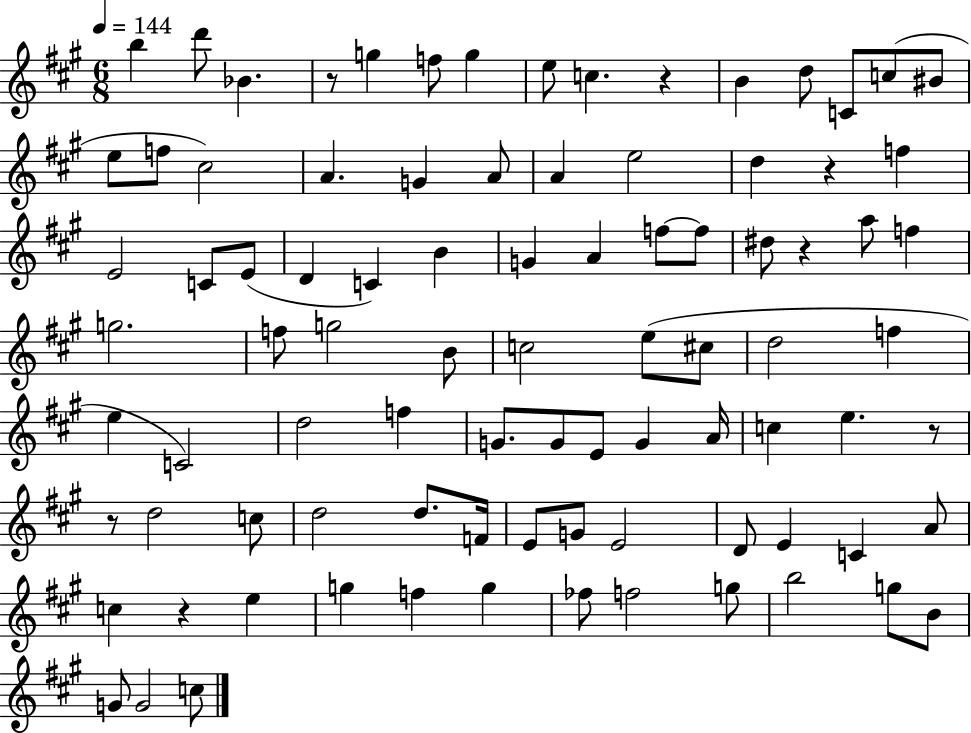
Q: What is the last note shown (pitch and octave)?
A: C5